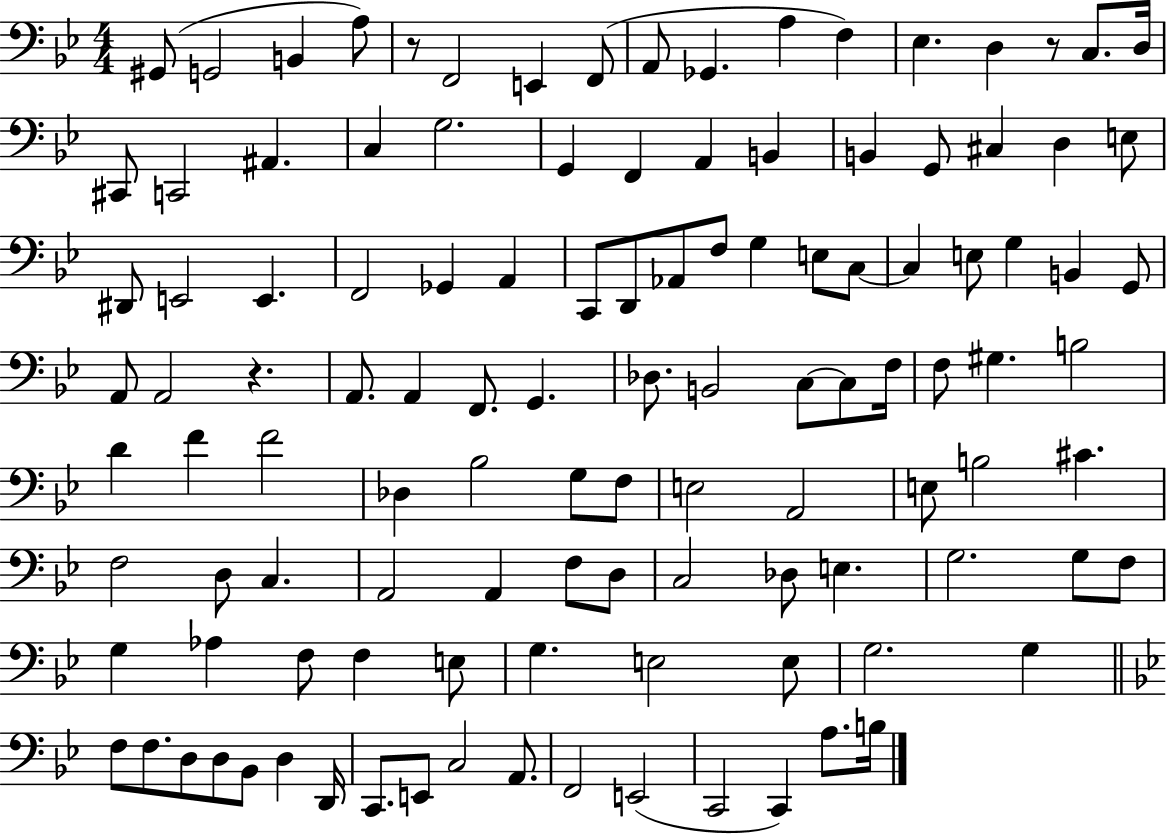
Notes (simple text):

G#2/e G2/h B2/q A3/e R/e F2/h E2/q F2/e A2/e Gb2/q. A3/q F3/q Eb3/q. D3/q R/e C3/e. D3/s C#2/e C2/h A#2/q. C3/q G3/h. G2/q F2/q A2/q B2/q B2/q G2/e C#3/q D3/q E3/e D#2/e E2/h E2/q. F2/h Gb2/q A2/q C2/e D2/e Ab2/e F3/e G3/q E3/e C3/e C3/q E3/e G3/q B2/q G2/e A2/e A2/h R/q. A2/e. A2/q F2/e. G2/q. Db3/e. B2/h C3/e C3/e F3/s F3/e G#3/q. B3/h D4/q F4/q F4/h Db3/q Bb3/h G3/e F3/e E3/h A2/h E3/e B3/h C#4/q. F3/h D3/e C3/q. A2/h A2/q F3/e D3/e C3/h Db3/e E3/q. G3/h. G3/e F3/e G3/q Ab3/q F3/e F3/q E3/e G3/q. E3/h E3/e G3/h. G3/q F3/e F3/e. D3/e D3/e Bb2/e D3/q D2/s C2/e. E2/e C3/h A2/e. F2/h E2/h C2/h C2/q A3/e. B3/s